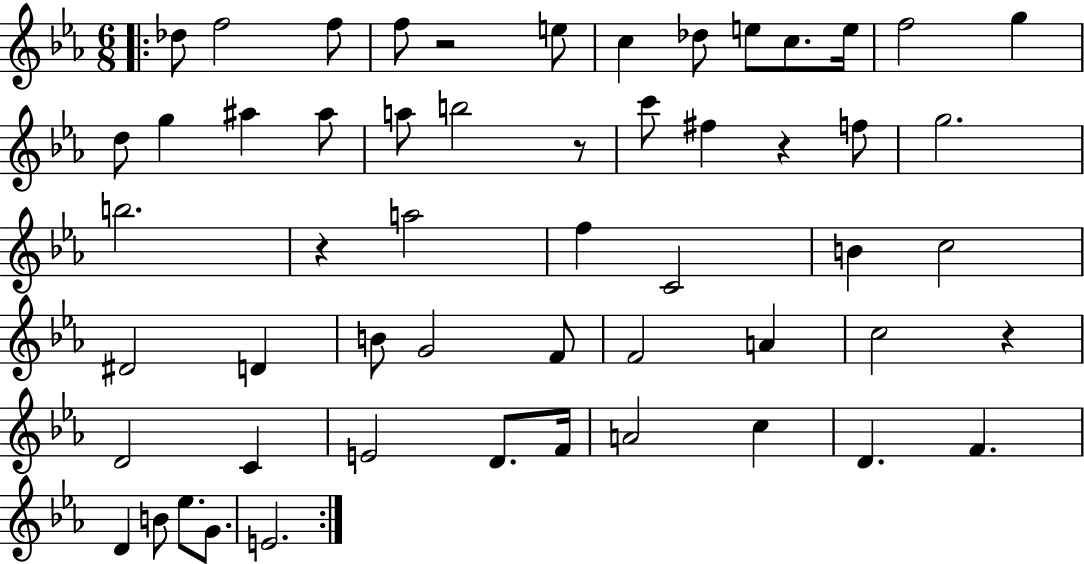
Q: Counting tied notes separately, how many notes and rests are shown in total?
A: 55